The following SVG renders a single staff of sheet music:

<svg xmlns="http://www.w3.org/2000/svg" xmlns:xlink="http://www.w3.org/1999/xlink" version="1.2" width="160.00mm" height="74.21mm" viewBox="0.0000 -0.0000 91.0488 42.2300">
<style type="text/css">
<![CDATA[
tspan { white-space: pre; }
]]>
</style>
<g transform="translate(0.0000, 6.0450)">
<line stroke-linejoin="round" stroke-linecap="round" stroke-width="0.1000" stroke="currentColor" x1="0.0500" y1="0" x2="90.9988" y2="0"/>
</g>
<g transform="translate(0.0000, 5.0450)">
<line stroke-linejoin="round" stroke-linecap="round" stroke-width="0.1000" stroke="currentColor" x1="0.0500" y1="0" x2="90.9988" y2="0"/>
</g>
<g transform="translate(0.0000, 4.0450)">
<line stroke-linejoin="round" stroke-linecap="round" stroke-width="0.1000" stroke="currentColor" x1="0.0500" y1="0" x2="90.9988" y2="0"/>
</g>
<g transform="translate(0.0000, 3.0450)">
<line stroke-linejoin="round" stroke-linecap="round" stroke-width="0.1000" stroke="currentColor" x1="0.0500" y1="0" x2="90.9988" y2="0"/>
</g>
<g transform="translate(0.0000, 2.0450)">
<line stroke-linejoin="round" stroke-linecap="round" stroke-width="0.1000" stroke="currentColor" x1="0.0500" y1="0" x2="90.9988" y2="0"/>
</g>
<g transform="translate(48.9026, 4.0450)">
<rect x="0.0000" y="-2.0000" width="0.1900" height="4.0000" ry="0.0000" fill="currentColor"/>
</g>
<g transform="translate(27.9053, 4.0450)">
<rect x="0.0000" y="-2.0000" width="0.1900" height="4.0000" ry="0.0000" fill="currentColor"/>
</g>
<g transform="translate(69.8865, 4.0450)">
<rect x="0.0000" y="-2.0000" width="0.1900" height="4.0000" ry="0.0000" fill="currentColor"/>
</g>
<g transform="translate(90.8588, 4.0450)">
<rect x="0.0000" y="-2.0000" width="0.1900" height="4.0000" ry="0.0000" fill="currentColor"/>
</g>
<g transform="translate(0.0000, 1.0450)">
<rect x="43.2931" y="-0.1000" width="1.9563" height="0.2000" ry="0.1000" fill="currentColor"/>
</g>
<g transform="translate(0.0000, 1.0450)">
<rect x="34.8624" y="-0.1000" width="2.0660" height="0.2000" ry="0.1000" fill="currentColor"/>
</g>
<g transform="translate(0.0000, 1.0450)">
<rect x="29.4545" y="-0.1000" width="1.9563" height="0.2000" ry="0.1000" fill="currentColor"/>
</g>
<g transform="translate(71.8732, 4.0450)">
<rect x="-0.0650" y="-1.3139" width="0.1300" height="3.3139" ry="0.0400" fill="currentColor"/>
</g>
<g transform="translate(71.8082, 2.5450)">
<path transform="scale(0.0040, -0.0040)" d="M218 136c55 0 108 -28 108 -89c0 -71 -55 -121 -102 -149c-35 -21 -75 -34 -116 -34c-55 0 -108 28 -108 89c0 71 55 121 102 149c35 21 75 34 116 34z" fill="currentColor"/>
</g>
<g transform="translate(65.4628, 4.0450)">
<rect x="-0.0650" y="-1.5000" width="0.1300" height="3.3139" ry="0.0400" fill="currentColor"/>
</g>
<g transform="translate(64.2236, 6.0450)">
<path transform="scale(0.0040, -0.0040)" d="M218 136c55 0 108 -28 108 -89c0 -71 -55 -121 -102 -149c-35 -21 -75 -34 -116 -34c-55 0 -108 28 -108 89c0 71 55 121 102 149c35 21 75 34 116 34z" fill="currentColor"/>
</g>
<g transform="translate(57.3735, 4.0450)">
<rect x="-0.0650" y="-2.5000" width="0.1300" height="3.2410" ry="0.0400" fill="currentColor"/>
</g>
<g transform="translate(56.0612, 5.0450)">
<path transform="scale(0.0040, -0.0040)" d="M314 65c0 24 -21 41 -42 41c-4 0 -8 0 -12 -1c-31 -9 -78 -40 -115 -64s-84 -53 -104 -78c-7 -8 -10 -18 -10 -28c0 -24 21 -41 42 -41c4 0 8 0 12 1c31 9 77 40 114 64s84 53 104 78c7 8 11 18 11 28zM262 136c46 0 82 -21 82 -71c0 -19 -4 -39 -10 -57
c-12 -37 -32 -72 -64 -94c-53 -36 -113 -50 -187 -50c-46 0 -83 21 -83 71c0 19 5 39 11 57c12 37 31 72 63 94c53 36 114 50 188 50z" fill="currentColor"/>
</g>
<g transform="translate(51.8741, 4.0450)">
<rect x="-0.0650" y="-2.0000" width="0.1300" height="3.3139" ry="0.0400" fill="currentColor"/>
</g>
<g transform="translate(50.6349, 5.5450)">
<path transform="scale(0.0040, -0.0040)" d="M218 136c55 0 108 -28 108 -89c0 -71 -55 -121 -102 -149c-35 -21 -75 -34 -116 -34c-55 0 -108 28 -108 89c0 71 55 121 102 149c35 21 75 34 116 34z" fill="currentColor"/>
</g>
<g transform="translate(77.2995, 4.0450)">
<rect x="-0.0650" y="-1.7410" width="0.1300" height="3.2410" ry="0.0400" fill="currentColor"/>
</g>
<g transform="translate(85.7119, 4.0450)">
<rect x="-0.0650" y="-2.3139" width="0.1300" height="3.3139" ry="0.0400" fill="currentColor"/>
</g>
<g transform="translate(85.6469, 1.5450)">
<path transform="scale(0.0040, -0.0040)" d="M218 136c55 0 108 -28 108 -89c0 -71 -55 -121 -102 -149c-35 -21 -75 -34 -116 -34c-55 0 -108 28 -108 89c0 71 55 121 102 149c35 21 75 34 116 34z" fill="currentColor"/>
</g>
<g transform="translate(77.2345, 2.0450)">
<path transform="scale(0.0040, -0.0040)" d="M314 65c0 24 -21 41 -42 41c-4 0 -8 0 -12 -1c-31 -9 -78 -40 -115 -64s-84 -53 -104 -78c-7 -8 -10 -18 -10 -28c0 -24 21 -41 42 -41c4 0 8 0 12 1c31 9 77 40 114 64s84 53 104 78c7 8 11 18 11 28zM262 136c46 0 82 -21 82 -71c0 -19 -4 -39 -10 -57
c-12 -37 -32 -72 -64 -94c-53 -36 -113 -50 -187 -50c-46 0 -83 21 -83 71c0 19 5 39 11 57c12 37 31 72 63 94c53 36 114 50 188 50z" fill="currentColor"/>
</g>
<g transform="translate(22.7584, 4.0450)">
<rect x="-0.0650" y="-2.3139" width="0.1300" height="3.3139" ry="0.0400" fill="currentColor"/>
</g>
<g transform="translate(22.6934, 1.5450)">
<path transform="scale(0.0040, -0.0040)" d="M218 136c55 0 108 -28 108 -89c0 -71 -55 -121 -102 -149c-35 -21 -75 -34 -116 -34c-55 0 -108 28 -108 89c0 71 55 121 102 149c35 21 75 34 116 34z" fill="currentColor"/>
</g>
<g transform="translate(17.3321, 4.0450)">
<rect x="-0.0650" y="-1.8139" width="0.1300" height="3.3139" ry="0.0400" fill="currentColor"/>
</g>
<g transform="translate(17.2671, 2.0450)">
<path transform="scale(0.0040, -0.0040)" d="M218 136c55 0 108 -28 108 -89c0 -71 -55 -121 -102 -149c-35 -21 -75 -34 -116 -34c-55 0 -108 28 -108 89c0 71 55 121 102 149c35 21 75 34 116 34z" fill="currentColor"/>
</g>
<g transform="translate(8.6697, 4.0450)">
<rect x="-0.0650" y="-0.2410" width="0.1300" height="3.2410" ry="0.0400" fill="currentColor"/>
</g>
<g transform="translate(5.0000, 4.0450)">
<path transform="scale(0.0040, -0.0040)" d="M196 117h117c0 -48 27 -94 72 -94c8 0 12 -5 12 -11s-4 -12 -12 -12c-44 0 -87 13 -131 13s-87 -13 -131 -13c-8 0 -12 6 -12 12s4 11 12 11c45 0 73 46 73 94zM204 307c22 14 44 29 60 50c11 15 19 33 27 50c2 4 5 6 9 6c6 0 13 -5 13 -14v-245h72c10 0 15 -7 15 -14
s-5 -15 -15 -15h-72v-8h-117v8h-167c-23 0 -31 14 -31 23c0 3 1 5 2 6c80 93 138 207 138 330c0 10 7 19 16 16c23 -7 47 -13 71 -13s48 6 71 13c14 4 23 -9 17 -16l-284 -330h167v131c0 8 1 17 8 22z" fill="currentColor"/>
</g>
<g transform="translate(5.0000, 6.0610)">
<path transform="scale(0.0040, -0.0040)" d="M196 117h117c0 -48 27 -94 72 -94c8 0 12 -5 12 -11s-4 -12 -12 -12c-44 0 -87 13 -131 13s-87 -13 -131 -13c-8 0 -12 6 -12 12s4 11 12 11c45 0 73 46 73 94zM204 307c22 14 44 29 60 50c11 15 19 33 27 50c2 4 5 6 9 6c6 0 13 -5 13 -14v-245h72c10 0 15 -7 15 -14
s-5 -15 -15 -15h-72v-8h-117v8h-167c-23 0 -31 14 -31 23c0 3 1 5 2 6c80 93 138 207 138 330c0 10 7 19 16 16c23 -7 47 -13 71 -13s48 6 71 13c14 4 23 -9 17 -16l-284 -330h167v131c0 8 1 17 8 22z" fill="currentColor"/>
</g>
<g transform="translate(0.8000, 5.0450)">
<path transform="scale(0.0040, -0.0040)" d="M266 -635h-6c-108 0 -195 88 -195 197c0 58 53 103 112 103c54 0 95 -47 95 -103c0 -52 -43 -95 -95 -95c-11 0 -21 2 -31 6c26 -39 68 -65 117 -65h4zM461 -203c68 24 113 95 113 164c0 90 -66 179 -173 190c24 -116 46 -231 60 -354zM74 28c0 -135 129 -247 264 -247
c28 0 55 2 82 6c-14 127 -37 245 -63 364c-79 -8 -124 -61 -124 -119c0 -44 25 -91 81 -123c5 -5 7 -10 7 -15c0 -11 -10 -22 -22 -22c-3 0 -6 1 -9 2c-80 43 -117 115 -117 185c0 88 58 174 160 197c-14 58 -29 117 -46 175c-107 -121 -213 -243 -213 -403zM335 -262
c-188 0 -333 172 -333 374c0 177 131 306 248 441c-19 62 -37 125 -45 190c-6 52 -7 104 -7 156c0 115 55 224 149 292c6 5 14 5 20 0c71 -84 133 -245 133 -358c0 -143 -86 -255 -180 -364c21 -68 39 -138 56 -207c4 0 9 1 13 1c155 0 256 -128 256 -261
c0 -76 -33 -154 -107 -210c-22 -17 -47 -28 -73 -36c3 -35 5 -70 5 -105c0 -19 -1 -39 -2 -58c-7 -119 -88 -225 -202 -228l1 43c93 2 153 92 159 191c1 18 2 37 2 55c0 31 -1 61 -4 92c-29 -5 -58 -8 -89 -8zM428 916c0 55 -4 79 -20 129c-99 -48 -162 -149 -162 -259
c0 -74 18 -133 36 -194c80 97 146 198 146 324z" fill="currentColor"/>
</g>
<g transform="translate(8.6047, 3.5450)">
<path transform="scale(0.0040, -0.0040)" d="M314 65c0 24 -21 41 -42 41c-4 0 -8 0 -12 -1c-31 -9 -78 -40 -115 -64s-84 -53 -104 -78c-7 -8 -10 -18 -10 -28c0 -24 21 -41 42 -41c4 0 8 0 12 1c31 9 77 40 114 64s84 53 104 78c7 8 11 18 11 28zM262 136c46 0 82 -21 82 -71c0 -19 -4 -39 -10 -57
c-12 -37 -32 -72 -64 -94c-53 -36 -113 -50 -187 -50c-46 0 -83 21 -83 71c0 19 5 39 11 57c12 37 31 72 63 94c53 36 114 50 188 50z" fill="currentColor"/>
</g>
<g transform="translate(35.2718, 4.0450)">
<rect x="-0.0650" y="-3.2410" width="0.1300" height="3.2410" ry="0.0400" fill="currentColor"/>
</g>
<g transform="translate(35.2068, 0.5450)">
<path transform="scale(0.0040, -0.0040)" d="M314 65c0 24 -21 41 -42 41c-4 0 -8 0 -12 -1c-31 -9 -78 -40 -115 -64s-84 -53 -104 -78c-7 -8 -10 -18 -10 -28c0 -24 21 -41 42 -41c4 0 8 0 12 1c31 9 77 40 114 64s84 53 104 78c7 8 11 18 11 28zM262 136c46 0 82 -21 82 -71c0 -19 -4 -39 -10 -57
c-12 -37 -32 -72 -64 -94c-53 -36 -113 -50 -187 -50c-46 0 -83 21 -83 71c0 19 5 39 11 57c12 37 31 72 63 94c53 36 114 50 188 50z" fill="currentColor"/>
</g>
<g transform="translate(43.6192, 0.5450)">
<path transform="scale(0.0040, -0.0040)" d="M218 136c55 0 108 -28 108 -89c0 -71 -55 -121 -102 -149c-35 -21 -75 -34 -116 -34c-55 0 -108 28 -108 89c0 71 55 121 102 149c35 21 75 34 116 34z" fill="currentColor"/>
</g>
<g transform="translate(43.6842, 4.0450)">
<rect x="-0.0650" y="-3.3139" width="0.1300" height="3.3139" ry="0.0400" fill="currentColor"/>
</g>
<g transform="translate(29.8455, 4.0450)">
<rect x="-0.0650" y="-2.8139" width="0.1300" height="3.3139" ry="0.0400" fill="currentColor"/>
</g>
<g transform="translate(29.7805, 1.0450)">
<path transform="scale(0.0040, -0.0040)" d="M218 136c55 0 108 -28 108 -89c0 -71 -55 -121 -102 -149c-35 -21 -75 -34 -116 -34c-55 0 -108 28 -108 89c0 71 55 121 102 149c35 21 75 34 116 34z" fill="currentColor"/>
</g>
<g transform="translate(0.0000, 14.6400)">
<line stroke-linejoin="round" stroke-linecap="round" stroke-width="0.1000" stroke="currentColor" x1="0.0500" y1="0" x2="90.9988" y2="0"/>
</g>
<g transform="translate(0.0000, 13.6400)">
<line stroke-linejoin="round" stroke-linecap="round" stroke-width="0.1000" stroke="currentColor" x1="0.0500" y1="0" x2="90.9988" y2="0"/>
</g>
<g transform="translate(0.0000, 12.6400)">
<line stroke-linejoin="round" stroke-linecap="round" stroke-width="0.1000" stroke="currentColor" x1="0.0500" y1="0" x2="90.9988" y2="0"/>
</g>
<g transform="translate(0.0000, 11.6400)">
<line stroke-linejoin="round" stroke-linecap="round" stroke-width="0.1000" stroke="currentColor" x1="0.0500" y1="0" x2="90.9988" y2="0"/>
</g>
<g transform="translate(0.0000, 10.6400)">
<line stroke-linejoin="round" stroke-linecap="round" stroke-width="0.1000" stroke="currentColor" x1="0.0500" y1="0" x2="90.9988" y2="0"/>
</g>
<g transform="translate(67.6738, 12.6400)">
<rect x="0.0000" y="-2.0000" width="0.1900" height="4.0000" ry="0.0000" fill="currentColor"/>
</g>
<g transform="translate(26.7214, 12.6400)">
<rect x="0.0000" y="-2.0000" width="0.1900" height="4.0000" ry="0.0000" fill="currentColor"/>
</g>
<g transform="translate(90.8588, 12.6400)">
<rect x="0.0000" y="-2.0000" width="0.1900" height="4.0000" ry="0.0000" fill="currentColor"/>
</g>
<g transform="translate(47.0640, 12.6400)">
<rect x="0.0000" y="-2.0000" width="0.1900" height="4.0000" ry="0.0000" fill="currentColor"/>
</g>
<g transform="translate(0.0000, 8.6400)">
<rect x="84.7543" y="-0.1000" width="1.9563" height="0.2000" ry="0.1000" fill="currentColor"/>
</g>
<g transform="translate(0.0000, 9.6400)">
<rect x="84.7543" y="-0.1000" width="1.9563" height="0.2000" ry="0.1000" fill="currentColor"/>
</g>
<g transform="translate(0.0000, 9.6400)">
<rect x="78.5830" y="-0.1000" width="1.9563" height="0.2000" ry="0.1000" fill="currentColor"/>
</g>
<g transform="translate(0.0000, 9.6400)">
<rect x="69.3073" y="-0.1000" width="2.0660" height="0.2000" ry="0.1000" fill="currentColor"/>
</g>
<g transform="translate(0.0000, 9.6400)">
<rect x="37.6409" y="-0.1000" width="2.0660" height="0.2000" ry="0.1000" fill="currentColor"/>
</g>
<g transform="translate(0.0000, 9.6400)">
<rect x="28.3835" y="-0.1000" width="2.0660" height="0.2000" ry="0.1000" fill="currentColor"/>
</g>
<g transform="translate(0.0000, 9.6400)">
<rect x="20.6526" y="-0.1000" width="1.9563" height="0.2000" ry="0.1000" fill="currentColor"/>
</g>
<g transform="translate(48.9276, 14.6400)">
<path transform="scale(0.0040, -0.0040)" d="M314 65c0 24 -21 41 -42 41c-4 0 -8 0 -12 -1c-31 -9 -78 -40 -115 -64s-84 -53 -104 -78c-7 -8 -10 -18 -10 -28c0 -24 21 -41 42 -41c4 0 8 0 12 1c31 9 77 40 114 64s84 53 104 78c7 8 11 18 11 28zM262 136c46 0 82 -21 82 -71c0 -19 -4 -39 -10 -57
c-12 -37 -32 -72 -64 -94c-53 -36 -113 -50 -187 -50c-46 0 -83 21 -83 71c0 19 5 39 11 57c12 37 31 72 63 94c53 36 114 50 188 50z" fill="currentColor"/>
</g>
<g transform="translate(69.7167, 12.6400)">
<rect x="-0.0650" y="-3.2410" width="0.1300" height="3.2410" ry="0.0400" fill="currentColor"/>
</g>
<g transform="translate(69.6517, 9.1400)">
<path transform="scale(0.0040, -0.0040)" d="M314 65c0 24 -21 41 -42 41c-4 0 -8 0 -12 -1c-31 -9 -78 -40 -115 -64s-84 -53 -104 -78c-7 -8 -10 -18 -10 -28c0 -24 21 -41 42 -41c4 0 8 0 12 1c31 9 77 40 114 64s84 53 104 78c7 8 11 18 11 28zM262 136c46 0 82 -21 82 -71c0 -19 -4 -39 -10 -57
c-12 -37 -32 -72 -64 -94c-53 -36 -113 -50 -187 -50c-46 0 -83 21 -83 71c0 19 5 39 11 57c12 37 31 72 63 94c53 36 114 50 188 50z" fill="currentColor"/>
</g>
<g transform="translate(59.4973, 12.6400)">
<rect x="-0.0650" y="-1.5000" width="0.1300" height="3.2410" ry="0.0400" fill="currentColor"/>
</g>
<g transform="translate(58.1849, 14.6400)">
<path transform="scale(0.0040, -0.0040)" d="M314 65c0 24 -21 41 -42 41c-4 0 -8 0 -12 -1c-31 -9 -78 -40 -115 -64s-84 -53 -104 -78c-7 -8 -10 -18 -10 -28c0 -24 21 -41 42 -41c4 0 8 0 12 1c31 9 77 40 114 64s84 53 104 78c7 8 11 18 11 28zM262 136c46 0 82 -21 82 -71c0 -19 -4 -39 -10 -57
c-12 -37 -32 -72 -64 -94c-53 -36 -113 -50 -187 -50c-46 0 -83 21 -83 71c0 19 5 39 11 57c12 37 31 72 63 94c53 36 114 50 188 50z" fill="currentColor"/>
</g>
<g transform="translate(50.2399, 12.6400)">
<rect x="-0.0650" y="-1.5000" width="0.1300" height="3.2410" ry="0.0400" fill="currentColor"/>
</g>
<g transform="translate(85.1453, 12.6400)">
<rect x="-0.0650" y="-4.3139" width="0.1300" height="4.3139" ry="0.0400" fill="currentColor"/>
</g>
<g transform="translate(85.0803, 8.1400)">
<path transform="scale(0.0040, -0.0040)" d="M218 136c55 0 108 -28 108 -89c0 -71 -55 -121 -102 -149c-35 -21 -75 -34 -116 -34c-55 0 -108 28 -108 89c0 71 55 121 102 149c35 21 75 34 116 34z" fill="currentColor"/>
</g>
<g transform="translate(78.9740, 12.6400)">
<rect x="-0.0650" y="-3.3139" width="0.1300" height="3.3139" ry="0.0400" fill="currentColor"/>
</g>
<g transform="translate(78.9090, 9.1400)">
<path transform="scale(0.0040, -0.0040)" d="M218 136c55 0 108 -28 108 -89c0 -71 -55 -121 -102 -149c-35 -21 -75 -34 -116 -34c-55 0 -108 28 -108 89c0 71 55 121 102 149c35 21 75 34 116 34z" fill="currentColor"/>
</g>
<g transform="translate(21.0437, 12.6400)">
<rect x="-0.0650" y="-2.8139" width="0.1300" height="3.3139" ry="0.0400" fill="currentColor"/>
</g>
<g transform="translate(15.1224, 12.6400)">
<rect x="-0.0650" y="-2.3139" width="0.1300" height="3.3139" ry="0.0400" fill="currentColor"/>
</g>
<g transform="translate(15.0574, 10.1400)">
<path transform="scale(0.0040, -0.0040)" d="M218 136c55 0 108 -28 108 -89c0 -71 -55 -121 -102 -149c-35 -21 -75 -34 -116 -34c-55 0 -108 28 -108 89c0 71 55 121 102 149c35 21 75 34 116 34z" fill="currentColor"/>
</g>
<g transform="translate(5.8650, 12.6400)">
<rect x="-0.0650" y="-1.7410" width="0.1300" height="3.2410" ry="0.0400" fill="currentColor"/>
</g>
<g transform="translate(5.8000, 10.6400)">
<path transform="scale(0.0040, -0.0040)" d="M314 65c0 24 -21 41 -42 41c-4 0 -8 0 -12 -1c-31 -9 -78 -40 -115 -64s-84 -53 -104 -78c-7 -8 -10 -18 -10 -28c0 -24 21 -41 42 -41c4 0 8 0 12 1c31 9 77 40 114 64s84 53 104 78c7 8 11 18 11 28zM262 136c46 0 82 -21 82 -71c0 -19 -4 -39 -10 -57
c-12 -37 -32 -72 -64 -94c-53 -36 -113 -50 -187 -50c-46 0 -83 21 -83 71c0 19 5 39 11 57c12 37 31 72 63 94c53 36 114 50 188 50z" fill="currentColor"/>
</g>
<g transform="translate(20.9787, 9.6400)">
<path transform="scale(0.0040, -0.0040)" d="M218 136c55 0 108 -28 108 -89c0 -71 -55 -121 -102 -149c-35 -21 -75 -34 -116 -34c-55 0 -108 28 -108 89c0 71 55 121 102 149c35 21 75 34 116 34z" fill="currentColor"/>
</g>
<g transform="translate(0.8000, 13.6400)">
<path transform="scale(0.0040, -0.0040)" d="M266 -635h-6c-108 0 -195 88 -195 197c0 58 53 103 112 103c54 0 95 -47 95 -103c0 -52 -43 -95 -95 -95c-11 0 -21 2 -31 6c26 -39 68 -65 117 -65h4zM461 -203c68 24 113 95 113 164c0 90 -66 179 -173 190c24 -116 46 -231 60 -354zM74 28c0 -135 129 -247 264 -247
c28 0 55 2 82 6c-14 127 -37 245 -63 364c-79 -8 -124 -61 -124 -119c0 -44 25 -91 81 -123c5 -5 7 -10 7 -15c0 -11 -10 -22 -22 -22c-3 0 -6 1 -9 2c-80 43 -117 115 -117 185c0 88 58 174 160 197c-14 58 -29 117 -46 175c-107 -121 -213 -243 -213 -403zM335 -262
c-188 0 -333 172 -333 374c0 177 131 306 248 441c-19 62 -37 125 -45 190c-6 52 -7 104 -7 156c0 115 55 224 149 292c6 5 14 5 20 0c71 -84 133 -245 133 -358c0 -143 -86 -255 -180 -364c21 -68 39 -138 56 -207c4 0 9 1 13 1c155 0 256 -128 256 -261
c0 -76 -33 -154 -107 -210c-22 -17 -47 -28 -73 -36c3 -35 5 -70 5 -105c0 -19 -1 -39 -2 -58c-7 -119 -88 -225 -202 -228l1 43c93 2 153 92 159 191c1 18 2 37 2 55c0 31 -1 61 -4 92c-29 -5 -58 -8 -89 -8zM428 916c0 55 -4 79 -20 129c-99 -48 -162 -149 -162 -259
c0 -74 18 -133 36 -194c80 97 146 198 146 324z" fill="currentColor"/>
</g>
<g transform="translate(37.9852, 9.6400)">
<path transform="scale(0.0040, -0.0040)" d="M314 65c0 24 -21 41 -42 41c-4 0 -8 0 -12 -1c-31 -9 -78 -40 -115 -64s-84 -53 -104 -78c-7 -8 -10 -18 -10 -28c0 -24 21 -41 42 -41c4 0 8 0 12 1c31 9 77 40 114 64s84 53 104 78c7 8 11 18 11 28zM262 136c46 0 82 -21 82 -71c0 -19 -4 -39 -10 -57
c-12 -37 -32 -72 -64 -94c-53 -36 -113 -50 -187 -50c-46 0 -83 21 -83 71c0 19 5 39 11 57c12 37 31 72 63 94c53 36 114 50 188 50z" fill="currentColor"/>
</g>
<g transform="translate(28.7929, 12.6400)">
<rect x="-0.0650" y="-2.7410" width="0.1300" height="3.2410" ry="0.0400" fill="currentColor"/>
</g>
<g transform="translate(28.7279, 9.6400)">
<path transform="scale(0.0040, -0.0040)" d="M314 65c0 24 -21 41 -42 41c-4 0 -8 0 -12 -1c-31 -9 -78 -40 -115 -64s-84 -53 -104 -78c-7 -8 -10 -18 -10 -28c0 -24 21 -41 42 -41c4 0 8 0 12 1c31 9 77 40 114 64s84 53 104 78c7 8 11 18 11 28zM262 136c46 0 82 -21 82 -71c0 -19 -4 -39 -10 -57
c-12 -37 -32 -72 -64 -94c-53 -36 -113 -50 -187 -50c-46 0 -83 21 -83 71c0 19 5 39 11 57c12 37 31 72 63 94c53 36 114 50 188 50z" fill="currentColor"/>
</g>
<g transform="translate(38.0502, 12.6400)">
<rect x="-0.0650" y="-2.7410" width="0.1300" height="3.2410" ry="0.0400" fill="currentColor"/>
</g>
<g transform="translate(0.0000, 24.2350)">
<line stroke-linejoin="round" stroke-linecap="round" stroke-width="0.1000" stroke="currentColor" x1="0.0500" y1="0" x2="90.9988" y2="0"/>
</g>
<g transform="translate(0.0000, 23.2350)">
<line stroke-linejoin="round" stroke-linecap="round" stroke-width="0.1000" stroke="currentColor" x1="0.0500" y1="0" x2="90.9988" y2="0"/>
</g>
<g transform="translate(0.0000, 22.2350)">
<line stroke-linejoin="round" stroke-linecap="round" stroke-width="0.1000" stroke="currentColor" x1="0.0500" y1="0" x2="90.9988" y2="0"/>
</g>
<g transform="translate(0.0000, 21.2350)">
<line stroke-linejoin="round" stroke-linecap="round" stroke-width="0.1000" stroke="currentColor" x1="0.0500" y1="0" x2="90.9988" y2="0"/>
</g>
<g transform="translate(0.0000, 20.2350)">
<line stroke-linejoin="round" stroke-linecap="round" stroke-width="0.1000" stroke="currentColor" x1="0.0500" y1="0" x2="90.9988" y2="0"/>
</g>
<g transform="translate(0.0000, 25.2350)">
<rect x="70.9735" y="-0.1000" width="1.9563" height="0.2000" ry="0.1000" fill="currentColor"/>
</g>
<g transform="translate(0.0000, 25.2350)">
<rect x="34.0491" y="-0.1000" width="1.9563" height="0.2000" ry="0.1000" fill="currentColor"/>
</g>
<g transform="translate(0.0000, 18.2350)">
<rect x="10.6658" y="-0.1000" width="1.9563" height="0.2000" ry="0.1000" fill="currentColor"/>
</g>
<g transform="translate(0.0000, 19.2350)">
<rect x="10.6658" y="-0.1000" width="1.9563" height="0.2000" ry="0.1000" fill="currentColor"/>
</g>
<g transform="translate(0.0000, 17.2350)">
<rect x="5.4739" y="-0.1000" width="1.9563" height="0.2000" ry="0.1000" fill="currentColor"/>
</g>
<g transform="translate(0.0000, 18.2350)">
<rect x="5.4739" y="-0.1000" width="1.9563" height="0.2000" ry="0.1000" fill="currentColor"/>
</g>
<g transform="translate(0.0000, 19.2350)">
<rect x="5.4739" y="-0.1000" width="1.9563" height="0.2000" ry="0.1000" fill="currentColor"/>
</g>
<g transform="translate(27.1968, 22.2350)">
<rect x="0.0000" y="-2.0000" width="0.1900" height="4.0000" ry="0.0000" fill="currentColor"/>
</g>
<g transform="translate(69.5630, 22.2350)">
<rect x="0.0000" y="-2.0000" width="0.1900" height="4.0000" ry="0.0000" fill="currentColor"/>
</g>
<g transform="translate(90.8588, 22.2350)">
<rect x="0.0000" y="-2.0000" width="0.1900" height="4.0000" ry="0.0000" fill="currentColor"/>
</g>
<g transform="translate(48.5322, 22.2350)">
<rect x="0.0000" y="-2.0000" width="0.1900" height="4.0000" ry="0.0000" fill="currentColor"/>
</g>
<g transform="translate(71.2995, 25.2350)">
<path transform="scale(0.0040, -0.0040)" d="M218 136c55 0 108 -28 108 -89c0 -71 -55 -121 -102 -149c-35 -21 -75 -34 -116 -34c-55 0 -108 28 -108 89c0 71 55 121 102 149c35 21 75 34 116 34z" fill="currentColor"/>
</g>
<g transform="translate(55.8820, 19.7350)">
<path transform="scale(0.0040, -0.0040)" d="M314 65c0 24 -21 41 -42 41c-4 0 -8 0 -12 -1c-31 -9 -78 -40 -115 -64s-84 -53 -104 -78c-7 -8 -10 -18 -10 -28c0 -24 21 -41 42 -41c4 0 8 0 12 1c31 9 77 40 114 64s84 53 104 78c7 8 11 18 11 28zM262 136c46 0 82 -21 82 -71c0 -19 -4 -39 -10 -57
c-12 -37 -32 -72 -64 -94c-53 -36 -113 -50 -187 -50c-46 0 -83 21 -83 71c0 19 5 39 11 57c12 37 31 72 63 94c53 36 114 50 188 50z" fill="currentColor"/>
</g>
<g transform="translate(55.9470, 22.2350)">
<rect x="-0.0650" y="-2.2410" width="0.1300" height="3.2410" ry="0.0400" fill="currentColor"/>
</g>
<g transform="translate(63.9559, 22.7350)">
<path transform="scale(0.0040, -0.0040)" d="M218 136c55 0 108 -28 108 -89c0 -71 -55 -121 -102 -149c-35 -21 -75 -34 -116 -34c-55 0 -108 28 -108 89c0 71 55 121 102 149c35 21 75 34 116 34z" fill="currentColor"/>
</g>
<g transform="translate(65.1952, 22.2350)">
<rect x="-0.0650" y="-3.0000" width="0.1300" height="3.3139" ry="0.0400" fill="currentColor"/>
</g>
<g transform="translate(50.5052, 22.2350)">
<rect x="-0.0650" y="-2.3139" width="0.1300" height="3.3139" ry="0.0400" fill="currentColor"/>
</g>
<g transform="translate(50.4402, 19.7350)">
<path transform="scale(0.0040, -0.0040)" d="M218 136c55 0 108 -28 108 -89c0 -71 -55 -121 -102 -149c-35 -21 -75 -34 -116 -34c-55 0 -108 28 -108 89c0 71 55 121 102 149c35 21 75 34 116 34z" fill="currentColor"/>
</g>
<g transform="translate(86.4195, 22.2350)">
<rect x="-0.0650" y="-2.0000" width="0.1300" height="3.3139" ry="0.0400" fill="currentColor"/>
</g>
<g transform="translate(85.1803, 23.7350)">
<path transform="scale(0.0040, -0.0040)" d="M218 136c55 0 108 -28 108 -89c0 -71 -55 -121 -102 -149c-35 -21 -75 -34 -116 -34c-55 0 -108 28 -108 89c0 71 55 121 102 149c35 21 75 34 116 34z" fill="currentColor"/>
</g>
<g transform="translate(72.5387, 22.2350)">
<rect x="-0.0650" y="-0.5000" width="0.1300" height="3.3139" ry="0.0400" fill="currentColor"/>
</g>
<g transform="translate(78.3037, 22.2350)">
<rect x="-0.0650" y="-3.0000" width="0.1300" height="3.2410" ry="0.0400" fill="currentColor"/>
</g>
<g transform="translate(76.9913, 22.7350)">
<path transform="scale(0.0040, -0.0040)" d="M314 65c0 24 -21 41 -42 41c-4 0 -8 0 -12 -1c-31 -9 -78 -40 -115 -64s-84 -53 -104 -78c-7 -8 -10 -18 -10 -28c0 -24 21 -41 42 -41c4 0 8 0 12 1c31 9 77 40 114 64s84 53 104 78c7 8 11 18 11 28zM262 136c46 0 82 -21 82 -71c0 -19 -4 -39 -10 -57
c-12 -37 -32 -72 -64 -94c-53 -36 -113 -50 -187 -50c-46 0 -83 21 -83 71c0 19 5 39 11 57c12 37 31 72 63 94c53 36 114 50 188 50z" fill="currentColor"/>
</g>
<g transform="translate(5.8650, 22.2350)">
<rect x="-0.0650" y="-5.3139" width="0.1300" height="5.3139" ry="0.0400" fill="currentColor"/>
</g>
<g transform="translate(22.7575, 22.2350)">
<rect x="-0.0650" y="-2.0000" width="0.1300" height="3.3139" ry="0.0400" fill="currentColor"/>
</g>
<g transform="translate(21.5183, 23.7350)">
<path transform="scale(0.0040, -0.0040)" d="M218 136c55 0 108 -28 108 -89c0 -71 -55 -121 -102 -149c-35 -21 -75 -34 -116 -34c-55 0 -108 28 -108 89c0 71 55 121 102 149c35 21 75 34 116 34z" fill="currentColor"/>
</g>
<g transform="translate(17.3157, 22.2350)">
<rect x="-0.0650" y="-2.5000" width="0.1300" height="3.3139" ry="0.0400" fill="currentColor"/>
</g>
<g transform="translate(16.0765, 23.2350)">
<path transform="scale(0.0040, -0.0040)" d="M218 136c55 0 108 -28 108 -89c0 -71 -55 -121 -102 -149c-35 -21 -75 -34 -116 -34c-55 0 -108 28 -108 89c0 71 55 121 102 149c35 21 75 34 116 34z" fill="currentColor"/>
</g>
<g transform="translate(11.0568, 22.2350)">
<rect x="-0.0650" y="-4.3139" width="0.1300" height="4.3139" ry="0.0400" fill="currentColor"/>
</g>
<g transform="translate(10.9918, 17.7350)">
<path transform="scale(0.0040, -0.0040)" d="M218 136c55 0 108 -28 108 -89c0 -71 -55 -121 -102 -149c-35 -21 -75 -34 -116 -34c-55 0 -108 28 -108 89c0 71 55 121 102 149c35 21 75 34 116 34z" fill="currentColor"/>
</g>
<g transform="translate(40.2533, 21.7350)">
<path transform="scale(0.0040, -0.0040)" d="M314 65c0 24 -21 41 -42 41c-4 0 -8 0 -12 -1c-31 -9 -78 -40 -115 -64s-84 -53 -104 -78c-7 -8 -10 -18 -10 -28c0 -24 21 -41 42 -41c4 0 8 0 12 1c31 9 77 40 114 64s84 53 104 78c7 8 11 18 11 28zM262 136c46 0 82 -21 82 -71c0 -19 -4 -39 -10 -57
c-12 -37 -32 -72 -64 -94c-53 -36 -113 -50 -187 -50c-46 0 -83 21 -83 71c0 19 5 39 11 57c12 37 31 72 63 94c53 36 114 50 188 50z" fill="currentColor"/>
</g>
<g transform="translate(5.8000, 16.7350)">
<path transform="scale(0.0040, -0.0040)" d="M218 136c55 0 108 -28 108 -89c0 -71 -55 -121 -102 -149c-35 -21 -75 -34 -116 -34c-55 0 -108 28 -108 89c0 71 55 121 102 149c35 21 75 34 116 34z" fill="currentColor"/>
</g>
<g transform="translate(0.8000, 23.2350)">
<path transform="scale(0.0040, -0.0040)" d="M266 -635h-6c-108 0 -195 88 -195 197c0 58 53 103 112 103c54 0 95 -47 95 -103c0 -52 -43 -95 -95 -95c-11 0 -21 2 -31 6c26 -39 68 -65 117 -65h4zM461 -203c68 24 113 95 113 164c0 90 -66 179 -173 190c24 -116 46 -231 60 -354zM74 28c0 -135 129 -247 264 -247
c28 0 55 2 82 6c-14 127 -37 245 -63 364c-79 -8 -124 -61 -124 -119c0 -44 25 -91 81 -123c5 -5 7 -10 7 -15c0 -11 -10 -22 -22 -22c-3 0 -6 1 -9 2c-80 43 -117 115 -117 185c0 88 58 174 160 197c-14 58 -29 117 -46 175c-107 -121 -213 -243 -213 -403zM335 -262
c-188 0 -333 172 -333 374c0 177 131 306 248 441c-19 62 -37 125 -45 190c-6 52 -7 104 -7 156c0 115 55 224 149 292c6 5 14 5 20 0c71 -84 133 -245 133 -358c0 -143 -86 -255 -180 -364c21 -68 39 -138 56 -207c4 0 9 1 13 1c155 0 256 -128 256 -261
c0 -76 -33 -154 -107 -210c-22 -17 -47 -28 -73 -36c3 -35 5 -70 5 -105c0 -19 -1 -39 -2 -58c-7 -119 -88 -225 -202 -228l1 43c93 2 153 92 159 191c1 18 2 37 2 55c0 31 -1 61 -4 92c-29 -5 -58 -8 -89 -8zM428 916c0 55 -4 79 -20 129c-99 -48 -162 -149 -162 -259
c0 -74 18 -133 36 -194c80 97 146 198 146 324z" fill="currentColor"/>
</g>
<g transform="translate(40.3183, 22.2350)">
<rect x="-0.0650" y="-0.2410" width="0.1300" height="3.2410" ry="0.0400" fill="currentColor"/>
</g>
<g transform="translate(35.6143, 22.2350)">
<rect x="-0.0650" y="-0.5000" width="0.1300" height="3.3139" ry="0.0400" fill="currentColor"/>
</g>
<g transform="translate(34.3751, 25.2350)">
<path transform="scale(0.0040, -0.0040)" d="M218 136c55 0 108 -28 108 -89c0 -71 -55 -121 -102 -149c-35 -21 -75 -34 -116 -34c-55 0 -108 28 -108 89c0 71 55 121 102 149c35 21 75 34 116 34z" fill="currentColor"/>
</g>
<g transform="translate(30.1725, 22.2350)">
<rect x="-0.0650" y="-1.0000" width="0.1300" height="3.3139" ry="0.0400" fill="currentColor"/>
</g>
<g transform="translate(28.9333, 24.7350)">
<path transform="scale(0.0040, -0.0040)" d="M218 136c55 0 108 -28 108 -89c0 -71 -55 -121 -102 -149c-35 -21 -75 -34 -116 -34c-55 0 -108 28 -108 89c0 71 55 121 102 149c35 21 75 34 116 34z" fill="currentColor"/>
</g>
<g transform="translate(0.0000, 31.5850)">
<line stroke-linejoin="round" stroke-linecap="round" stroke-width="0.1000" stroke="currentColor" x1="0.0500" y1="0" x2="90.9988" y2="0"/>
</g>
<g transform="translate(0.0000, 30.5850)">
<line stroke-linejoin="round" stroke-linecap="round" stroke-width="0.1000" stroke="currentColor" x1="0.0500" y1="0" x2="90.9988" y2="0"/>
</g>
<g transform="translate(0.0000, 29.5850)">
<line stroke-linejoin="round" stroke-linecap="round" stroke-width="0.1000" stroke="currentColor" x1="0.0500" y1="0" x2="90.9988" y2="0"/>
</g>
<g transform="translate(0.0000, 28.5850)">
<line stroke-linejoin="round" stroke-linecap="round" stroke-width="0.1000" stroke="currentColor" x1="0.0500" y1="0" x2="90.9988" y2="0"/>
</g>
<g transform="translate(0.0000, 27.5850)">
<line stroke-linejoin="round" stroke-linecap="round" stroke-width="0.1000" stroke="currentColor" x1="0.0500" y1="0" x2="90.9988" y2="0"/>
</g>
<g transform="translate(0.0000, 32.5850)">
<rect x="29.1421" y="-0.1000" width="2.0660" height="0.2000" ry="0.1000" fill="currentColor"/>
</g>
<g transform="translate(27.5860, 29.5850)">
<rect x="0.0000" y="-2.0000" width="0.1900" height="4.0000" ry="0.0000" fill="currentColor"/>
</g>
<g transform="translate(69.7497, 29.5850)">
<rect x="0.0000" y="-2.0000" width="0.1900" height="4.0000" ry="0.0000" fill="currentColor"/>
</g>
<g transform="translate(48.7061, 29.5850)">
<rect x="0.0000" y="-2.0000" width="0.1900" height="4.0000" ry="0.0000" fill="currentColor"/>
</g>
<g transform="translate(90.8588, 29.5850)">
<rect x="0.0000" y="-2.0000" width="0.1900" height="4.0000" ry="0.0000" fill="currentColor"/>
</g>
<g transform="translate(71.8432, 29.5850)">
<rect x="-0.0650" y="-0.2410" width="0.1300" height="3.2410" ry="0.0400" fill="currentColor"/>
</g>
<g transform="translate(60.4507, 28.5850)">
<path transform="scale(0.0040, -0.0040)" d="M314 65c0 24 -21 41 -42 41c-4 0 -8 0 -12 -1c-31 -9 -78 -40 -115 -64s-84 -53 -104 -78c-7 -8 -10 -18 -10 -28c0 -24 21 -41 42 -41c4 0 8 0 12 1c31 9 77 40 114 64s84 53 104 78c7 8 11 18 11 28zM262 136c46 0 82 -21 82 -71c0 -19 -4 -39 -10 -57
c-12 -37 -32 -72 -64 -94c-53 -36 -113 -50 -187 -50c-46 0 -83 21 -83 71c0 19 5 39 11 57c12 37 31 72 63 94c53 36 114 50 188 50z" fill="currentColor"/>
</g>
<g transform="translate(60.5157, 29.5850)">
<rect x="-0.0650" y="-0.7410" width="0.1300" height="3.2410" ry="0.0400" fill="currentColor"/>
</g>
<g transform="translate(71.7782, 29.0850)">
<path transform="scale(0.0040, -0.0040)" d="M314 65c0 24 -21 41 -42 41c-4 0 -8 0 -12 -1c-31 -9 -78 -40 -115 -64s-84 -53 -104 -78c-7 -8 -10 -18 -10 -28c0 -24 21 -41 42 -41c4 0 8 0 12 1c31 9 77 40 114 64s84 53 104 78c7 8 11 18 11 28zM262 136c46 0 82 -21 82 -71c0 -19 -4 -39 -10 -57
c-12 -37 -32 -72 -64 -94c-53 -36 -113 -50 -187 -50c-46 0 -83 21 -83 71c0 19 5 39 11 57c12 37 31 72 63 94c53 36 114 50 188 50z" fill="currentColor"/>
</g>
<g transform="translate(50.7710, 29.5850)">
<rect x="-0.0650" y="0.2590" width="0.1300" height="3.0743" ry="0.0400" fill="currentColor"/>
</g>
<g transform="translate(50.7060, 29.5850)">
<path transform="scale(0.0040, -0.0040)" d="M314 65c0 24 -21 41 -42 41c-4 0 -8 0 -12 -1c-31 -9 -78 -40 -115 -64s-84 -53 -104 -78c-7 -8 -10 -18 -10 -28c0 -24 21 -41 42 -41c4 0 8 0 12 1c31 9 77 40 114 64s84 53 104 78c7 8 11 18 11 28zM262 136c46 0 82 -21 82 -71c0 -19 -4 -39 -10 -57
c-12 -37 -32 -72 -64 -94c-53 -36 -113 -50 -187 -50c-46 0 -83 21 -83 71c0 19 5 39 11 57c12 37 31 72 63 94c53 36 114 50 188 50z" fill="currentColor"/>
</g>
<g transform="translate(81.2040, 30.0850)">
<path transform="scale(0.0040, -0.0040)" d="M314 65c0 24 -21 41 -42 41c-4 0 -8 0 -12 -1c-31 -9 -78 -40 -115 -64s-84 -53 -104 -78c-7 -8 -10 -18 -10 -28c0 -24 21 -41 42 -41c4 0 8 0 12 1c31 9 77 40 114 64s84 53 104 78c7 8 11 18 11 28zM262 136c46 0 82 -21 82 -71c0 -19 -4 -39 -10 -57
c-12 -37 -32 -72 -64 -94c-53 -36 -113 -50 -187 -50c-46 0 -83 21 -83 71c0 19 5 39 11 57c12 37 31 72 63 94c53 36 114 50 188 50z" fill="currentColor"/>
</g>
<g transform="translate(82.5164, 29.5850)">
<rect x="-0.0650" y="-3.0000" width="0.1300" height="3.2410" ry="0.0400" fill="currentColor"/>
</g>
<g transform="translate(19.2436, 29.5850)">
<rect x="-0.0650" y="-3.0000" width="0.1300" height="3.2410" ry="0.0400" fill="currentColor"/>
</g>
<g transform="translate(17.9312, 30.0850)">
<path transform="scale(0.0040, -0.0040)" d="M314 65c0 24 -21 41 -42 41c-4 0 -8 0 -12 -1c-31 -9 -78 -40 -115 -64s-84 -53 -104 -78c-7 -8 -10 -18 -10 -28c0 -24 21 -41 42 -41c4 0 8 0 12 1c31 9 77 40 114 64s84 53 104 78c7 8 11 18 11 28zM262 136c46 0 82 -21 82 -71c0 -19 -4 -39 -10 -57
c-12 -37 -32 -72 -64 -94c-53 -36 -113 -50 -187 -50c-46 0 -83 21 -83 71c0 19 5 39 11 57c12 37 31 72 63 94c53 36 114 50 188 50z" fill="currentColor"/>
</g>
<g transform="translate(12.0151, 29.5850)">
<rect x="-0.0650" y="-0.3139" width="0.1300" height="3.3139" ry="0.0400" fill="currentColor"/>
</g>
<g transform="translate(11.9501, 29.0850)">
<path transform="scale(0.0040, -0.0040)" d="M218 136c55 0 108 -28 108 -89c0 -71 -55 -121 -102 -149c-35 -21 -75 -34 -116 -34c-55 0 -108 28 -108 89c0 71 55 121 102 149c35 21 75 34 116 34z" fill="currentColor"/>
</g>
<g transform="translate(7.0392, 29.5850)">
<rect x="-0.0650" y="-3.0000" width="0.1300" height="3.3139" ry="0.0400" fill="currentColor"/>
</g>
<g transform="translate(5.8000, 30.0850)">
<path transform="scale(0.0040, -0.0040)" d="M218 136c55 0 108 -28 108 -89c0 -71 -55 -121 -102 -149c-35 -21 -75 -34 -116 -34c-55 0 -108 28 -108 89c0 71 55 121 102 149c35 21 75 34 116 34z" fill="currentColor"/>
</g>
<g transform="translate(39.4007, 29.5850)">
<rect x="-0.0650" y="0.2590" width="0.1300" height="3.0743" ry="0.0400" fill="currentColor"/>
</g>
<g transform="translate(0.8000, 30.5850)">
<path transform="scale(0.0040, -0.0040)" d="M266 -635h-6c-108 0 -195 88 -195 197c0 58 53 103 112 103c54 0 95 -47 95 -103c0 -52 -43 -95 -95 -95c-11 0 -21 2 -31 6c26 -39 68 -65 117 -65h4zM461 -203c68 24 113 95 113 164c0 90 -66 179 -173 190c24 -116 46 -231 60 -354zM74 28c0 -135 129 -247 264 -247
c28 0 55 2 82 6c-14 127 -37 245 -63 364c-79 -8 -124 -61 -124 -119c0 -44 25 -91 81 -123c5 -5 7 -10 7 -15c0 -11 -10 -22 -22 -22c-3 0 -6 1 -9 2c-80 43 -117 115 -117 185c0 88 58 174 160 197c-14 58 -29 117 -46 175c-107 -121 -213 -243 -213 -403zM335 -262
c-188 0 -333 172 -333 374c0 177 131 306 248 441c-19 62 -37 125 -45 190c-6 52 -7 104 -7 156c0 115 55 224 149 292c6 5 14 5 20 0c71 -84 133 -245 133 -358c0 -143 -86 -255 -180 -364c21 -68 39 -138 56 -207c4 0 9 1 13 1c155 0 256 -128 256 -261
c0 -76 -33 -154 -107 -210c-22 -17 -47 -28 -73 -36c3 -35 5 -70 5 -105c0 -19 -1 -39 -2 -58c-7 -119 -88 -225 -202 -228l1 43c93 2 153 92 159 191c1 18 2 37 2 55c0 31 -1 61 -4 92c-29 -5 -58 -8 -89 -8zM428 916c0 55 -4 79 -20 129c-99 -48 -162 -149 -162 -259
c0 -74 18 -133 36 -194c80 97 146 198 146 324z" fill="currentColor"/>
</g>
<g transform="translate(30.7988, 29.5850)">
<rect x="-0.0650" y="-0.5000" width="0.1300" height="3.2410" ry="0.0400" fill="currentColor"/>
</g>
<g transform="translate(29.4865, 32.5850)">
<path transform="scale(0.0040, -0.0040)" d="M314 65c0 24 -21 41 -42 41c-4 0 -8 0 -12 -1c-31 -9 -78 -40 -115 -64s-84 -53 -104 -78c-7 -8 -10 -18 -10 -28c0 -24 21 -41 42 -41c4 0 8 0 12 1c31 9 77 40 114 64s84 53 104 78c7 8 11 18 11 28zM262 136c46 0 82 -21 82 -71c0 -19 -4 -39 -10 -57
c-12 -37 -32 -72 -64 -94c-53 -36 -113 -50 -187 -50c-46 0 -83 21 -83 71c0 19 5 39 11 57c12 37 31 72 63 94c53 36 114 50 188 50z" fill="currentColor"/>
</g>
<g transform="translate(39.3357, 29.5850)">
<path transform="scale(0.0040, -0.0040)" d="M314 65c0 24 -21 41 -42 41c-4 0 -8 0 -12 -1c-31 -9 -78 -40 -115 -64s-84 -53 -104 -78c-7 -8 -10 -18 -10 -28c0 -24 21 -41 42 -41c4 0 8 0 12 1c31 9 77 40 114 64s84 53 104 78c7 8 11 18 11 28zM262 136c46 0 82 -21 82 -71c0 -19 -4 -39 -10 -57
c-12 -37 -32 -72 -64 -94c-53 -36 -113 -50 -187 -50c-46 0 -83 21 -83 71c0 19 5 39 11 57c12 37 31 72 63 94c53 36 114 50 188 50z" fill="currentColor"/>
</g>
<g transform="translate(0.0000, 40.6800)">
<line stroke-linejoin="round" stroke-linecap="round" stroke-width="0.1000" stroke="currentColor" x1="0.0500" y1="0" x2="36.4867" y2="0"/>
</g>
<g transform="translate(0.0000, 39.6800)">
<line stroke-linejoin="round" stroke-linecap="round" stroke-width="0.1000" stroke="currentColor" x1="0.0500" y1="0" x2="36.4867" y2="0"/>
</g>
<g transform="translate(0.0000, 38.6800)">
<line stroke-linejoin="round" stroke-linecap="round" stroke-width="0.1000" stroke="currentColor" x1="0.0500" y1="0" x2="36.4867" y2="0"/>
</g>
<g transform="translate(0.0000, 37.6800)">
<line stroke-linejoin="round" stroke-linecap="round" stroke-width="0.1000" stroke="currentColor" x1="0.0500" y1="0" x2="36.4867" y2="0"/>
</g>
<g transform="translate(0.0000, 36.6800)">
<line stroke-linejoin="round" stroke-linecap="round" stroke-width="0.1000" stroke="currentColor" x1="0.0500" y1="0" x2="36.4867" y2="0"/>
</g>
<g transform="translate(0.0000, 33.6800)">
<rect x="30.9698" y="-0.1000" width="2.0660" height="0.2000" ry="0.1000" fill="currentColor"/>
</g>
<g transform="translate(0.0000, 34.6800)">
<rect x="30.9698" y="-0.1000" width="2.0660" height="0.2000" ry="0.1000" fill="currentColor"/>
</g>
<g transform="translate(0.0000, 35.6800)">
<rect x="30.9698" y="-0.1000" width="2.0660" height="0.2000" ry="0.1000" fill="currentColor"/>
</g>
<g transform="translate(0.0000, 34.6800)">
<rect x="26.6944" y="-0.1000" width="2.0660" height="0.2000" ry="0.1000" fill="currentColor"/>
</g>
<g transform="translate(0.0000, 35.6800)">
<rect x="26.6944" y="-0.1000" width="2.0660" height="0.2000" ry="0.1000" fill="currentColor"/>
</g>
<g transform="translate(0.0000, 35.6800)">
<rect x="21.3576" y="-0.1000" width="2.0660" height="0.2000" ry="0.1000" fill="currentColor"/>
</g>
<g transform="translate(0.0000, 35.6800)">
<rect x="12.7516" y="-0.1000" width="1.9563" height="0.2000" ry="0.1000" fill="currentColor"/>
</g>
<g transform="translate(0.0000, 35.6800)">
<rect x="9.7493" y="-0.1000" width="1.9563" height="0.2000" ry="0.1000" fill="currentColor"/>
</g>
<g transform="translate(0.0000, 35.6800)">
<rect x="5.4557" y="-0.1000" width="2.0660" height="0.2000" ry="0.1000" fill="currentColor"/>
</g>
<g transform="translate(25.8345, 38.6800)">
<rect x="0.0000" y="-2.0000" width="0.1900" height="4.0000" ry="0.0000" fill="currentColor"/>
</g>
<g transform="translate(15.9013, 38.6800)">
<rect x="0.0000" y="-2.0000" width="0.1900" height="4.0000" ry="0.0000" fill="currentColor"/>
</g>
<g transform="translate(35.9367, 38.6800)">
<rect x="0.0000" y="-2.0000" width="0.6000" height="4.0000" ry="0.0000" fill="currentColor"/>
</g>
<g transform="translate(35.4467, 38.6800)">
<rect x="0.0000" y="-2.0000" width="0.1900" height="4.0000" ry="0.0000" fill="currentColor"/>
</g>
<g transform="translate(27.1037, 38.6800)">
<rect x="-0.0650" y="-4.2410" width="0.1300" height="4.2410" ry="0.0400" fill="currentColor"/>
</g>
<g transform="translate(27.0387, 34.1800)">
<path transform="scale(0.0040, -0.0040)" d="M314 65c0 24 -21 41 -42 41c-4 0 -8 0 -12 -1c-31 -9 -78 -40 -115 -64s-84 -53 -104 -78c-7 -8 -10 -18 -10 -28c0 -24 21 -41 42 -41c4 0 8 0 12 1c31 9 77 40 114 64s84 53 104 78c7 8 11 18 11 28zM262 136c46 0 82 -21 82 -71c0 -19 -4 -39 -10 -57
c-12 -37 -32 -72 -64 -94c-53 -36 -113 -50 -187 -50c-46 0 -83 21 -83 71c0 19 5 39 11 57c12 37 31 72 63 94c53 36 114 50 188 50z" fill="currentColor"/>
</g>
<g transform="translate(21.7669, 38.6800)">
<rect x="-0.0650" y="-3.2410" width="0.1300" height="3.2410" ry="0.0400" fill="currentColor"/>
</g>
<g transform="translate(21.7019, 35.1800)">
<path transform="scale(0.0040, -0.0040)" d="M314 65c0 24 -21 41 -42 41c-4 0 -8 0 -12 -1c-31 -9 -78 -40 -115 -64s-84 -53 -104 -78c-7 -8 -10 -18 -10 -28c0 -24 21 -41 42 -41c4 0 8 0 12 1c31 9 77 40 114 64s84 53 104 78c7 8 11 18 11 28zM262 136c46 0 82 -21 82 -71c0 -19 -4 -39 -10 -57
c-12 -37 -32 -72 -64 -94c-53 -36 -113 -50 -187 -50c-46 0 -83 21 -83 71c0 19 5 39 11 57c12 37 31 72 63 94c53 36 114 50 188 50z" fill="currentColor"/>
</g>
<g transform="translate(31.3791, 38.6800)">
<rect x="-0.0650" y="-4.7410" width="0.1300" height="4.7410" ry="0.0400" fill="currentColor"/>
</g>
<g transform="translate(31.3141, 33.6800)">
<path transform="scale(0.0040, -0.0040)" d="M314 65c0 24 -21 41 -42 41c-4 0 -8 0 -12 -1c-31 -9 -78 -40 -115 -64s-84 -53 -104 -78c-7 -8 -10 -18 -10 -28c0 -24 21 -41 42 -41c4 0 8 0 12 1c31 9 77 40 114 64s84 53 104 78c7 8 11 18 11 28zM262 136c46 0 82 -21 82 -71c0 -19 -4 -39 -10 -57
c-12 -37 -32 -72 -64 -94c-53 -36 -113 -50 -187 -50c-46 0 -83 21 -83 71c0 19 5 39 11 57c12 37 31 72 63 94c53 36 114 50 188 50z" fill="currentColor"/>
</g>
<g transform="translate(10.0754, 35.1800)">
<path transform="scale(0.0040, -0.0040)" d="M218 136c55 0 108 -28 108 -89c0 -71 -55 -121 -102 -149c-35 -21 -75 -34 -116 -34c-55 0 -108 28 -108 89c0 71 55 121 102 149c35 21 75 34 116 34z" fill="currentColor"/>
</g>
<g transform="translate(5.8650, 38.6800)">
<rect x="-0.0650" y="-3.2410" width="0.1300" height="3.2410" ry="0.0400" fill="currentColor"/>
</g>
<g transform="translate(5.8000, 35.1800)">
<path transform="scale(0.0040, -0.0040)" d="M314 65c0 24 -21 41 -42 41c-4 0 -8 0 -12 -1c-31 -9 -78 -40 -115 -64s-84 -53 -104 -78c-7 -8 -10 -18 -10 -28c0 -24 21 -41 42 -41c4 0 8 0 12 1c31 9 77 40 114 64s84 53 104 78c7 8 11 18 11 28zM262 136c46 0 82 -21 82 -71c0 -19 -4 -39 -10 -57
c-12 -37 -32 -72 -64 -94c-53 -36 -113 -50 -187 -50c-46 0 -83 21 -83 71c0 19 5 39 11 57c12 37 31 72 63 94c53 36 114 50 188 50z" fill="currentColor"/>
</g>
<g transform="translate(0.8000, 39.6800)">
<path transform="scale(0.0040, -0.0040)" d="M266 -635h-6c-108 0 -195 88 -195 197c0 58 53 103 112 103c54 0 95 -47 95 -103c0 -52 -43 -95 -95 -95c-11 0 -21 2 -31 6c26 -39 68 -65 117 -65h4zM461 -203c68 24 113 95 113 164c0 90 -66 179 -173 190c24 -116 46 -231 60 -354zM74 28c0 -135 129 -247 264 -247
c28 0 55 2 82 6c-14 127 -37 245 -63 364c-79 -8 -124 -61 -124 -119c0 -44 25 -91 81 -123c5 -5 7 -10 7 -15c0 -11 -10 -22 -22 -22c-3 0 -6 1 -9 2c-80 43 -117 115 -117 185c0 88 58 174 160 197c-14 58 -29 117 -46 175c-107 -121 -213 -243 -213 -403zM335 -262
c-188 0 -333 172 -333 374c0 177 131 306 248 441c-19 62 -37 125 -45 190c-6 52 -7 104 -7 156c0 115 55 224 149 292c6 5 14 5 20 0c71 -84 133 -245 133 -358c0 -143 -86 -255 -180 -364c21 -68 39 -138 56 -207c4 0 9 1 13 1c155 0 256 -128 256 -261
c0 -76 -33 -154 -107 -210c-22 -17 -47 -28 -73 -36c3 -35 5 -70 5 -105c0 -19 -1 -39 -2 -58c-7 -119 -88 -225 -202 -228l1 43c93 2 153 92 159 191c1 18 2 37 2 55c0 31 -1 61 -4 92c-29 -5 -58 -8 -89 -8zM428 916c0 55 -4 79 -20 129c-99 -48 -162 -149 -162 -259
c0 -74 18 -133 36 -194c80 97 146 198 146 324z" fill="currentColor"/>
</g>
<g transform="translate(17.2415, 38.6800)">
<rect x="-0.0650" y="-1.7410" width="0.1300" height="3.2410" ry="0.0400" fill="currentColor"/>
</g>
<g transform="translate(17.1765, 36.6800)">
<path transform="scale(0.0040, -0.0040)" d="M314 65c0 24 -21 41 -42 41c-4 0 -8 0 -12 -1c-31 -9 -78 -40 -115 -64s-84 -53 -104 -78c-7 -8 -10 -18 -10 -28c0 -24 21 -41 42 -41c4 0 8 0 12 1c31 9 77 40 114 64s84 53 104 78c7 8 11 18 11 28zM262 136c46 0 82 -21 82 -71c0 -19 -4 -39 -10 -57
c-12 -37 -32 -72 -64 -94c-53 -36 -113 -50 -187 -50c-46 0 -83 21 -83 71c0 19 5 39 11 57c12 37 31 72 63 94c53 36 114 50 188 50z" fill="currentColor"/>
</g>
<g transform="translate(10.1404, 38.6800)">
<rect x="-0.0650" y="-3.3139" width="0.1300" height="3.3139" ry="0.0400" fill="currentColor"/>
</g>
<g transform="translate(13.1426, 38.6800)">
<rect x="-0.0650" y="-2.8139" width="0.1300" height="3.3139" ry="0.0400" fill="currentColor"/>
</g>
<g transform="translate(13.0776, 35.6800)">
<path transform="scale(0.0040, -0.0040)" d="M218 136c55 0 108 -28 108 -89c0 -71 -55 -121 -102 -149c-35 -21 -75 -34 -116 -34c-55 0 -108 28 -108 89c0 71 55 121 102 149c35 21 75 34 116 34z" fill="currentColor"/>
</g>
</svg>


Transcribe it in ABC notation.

X:1
T:
M:4/4
L:1/8
K:C
c4 f2 g2 | a2 b4 b2 | F2 G4 E2 | e2 f4 g2 |
f4 g2 a2 | a4 a4 | E4 E4 | b4 b2 d'2 |
f'2 d'2 G2 F2 | D2 C2 c4 | g2 g4 A2 | C2 A4 F2 |
A2 c2 A4 | C4 B4 | B4 d4 | c4 A4 |
b4 b2 a2 | f4 b4 | d'4 e'4 |]